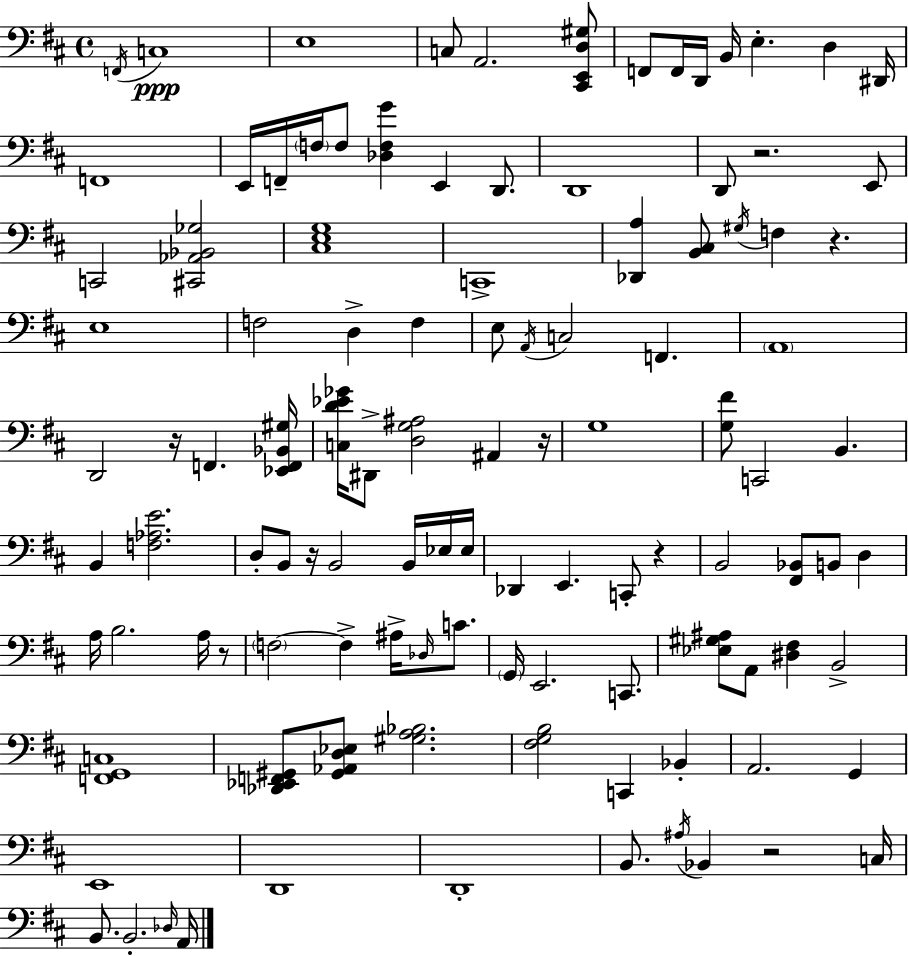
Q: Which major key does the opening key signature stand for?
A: D major